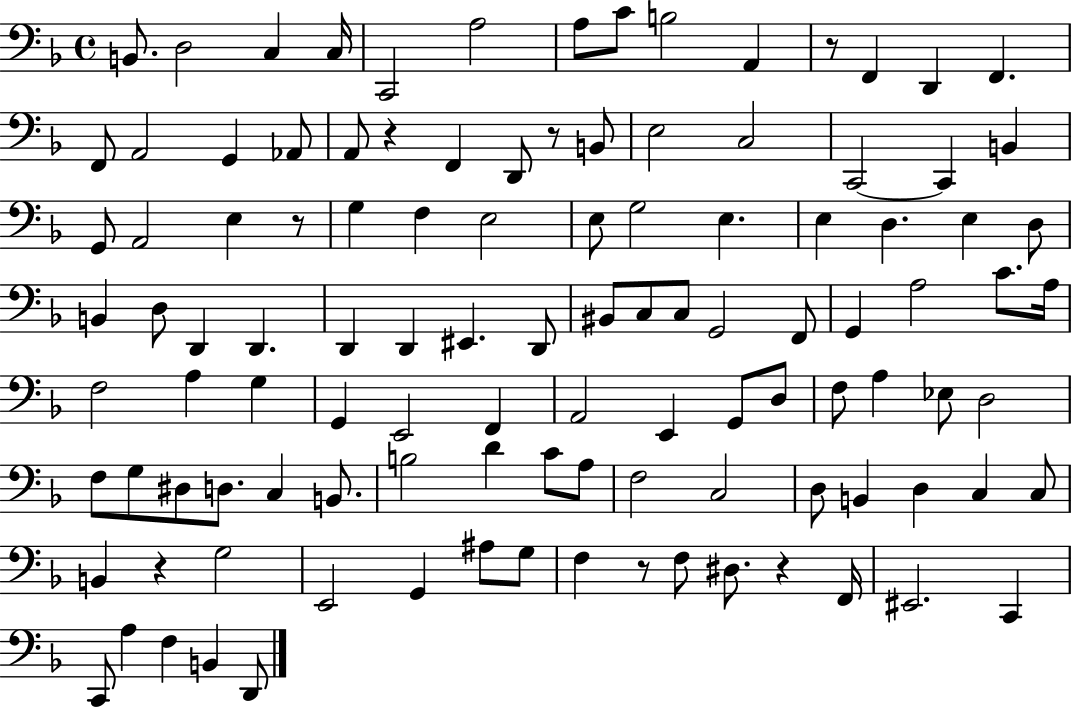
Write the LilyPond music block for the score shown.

{
  \clef bass
  \time 4/4
  \defaultTimeSignature
  \key f \major
  b,8. d2 c4 c16 | c,2 a2 | a8 c'8 b2 a,4 | r8 f,4 d,4 f,4. | \break f,8 a,2 g,4 aes,8 | a,8 r4 f,4 d,8 r8 b,8 | e2 c2 | c,2~ c,4 b,4 | \break g,8 a,2 e4 r8 | g4 f4 e2 | e8 g2 e4. | e4 d4. e4 d8 | \break b,4 d8 d,4 d,4. | d,4 d,4 eis,4. d,8 | bis,8 c8 c8 g,2 f,8 | g,4 a2 c'8. a16 | \break f2 a4 g4 | g,4 e,2 f,4 | a,2 e,4 g,8 d8 | f8 a4 ees8 d2 | \break f8 g8 dis8 d8. c4 b,8. | b2 d'4 c'8 a8 | f2 c2 | d8 b,4 d4 c4 c8 | \break b,4 r4 g2 | e,2 g,4 ais8 g8 | f4 r8 f8 dis8. r4 f,16 | eis,2. c,4 | \break c,8 a4 f4 b,4 d,8 | \bar "|."
}